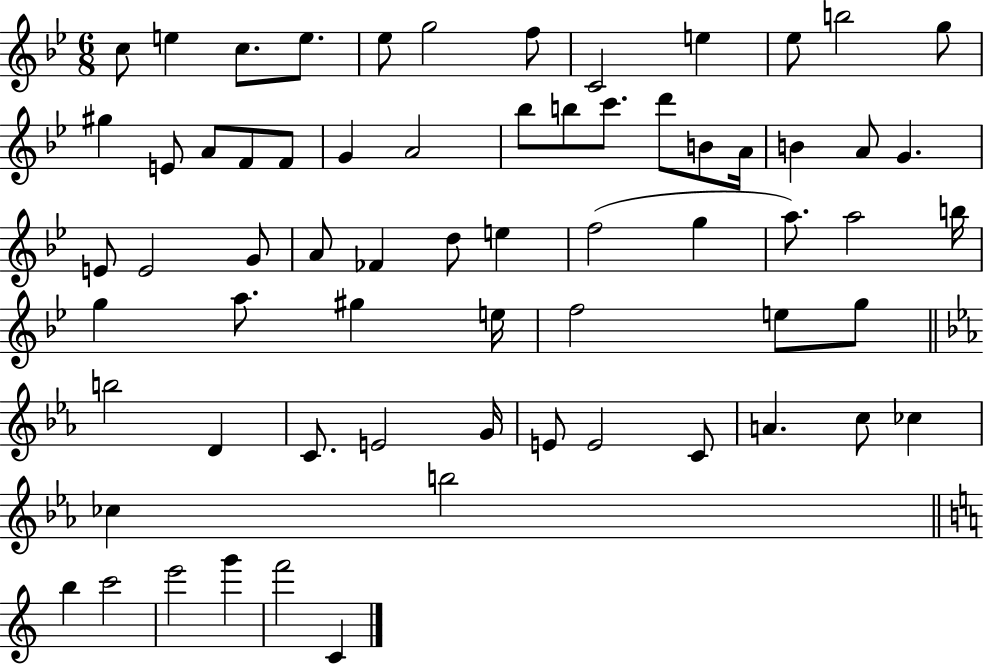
C5/e E5/q C5/e. E5/e. Eb5/e G5/h F5/e C4/h E5/q Eb5/e B5/h G5/e G#5/q E4/e A4/e F4/e F4/e G4/q A4/h Bb5/e B5/e C6/e. D6/e B4/e A4/s B4/q A4/e G4/q. E4/e E4/h G4/e A4/e Fb4/q D5/e E5/q F5/h G5/q A5/e. A5/h B5/s G5/q A5/e. G#5/q E5/s F5/h E5/e G5/e B5/h D4/q C4/e. E4/h G4/s E4/e E4/h C4/e A4/q. C5/e Cb5/q Cb5/q B5/h B5/q C6/h E6/h G6/q F6/h C4/q